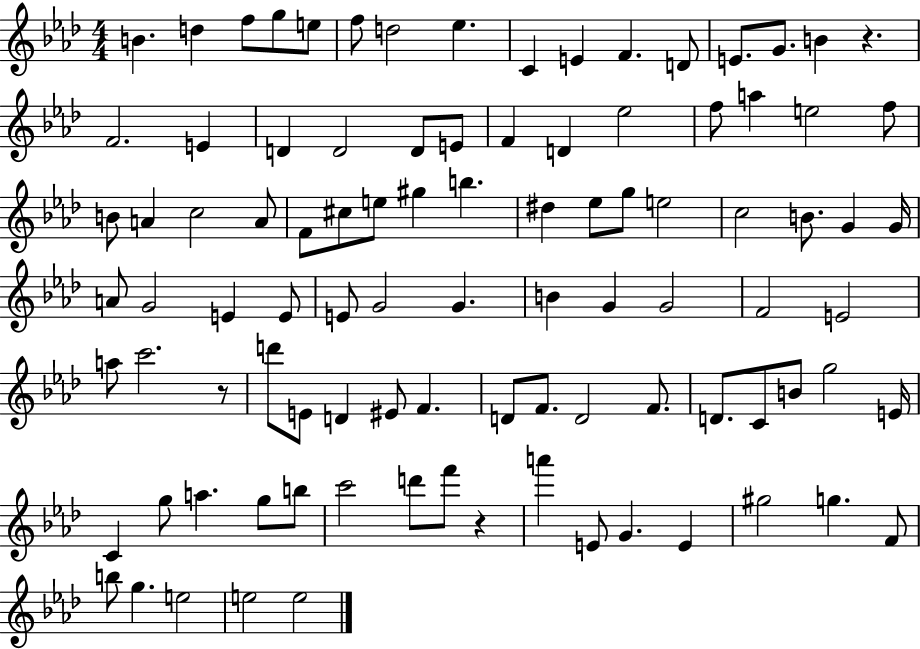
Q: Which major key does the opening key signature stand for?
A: Ab major